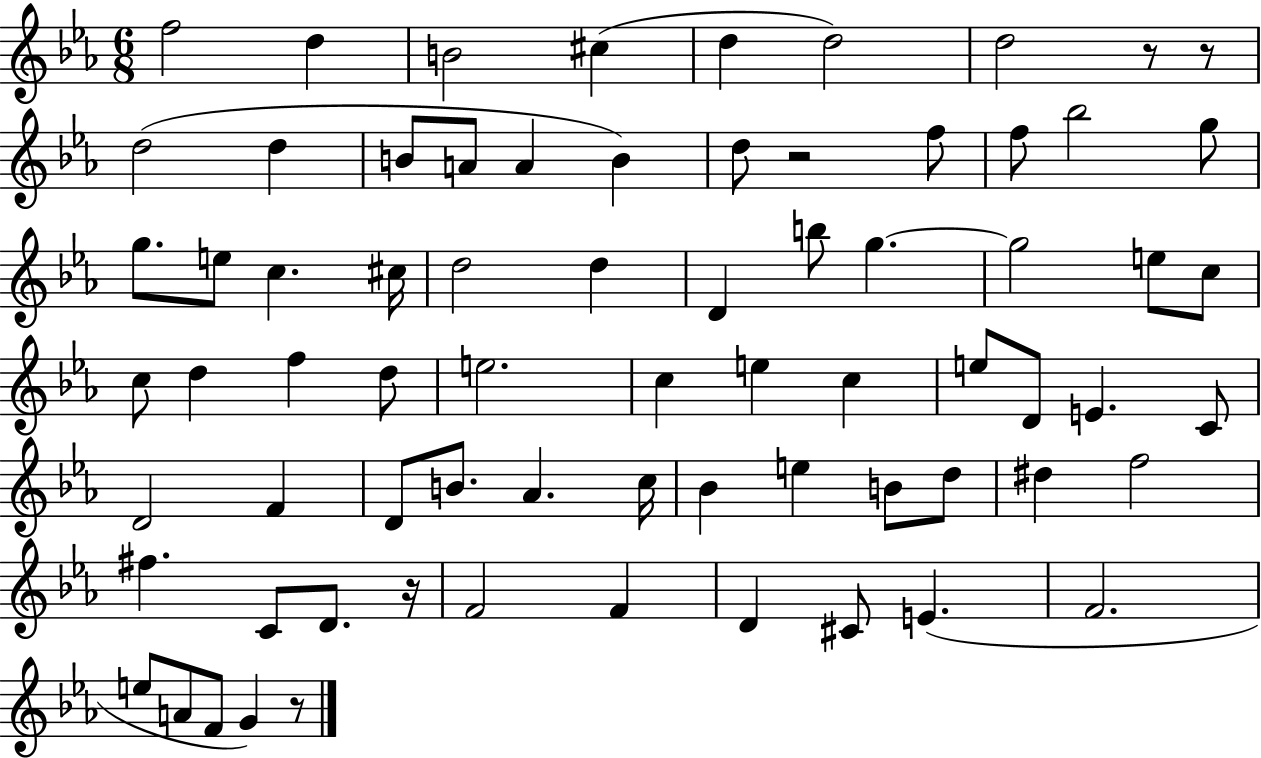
F5/h D5/q B4/h C#5/q D5/q D5/h D5/h R/e R/e D5/h D5/q B4/e A4/e A4/q B4/q D5/e R/h F5/e F5/e Bb5/h G5/e G5/e. E5/e C5/q. C#5/s D5/h D5/q D4/q B5/e G5/q. G5/h E5/e C5/e C5/e D5/q F5/q D5/e E5/h. C5/q E5/q C5/q E5/e D4/e E4/q. C4/e D4/h F4/q D4/e B4/e. Ab4/q. C5/s Bb4/q E5/q B4/e D5/e D#5/q F5/h F#5/q. C4/e D4/e. R/s F4/h F4/q D4/q C#4/e E4/q. F4/h. E5/e A4/e F4/e G4/q R/e